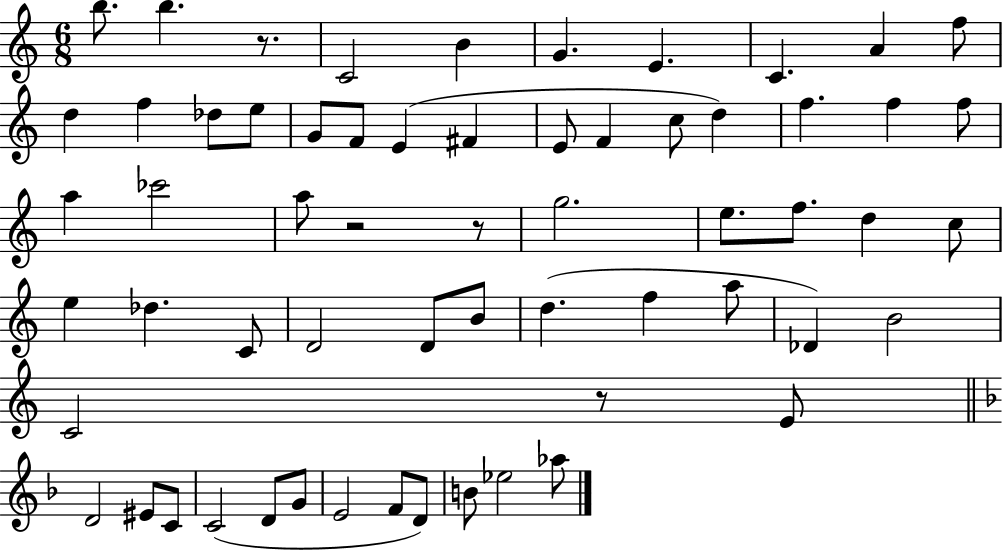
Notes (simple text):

B5/e. B5/q. R/e. C4/h B4/q G4/q. E4/q. C4/q. A4/q F5/e D5/q F5/q Db5/e E5/e G4/e F4/e E4/q F#4/q E4/e F4/q C5/e D5/q F5/q. F5/q F5/e A5/q Cb6/h A5/e R/h R/e G5/h. E5/e. F5/e. D5/q C5/e E5/q Db5/q. C4/e D4/h D4/e B4/e D5/q. F5/q A5/e Db4/q B4/h C4/h R/e E4/e D4/h E#4/e C4/e C4/h D4/e G4/e E4/h F4/e D4/e B4/e Eb5/h Ab5/e